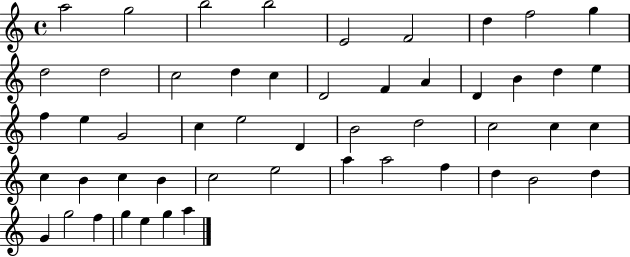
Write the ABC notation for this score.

X:1
T:
M:C
L:1/8
K:C
a4 g4 | b4 b4 | E4 F4 | d2 f4 g2 |
d4 d4 | c4 d2 c2 | D4 F2 A2 | D2 B2 d2 e2 |
f2 e2 G4 | c2 e4 D2 | B4 d4 | c4 c2 c2 |
c2 B2 c2 B2 | c4 e4 | a2 a4 f2 | d2 B4 d2 |
G2 g4 f2 | g2 e2 g2 a2 |]